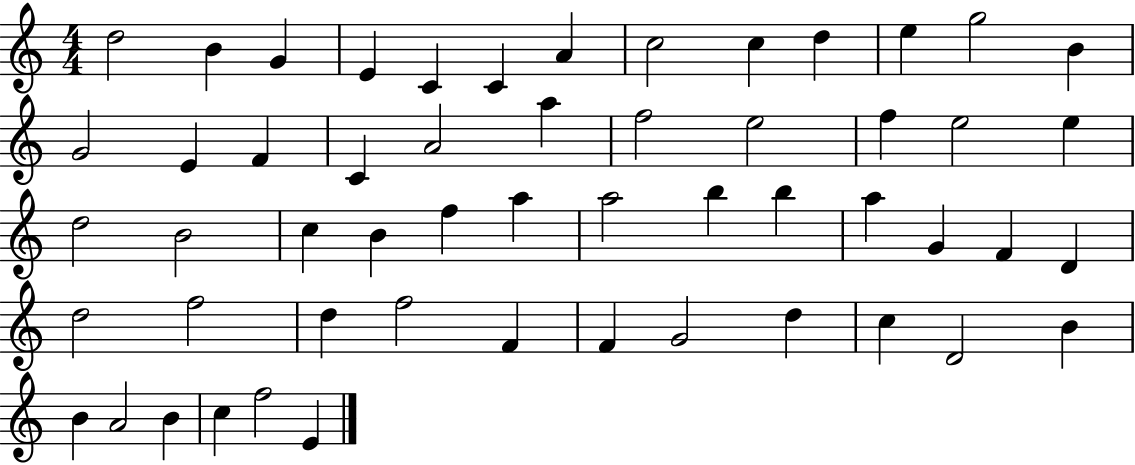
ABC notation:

X:1
T:
M:4/4
L:1/8
K:C
d4 B2 G2 | E2 C2 C2 A2 | c4 c2 d2 | e2 g4 B2 |
G4 E2 F2 | C2 A4 a2 | f4 e4 | f2 e4 e2 |
d4 B4 | c2 B2 f2 a2 | a4 b2 b2 | a2 G2 F2 D2 |
d4 f4 | d2 f4 F2 | F2 G4 d2 | c2 D4 B2 |
B2 A4 B2 | c2 f4 E2 |]